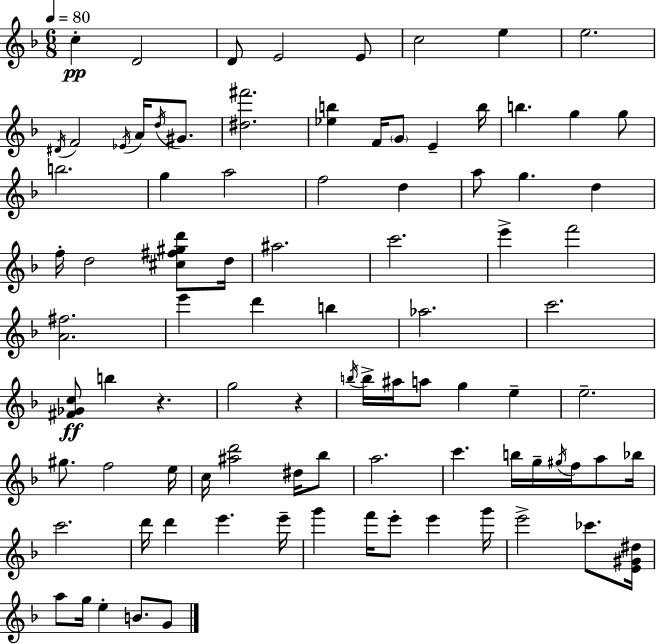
{
  \clef treble
  \numericTimeSignature
  \time 6/8
  \key f \major
  \tempo 4 = 80
  c''4-.\pp d'2 | d'8 e'2 e'8 | c''2 e''4 | e''2. | \break \acciaccatura { dis'16 } f'2 \acciaccatura { ees'16 } a'16 \acciaccatura { d''16 } gis'8. | <dis'' fis'''>2. | <ees'' b''>4 f'16 \parenthesize g'8 e'4-- b''16 | b''4. g''4 g''8 | \break b''2. | g''4 a''2 | f''2 d''4 | a''8 g''4. d''4 | \break f''16-. d''2 <cis'' fis'' gis'' d'''>8 d''16 | ais''2. | c'''2. | e'''4-> f'''2 | \break <a' fis''>2. | e'''4 d'''4 b''4 | aes''2. | c'''2. | \break <fis' ges' c''>8\ff b''4 r4. | g''2 r4 | \acciaccatura { b''16 } b''16-> ais''16 a''8 g''4 e''4-- | e''2.-- | \break gis''8. f''2 e''16 | c''16 <ais'' d'''>2 dis''16 bes''8 | a''2. | c'''4. b''16 g''16-- \acciaccatura { gis''16 } f''16 a''8 bes''16 | \break c'''2. | d'''16 d'''4 e'''4. e'''16-- | g'''4 f'''16 e'''8-. e'''4 g'''16 | e'''2-> ces'''8. <e' gis' dis''>16 | \break a''8 g''16 e''4-. b'8. g'8 | \bar "|."
}